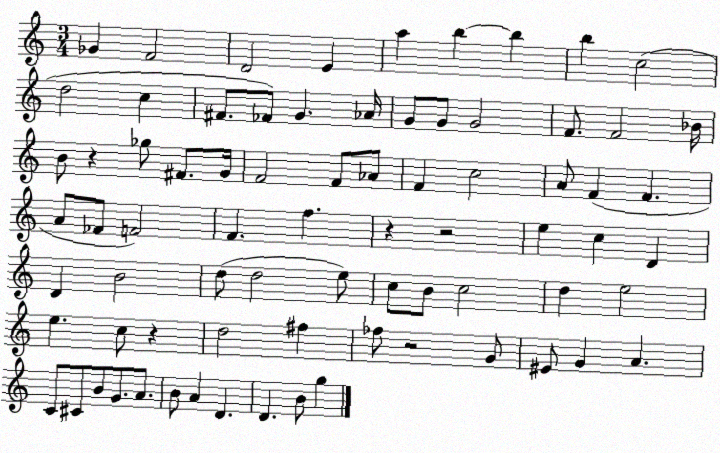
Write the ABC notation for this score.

X:1
T:
M:3/4
L:1/8
K:C
_G2 F4 | D4 E2 | a2 b2- b2 | b2 (c4 |
d4 c2 | ^F3/2 _F) G3 _A/2 | G G G4 | F3/2 F4 _B/2 |
B z2 _g ^F3/2 =G/2 | F4 F _A | F2 c4 | A (F2 F3 |
A _F =F4) | F3 f3 | z2 z4 | e2 c2 D2 |
D2 B4 | (d d4 e) | c B c4 | d2 e4 |
e3 c z2 | d4 ^f2 | _f z4 G | ^E G2 A3 |
C ^C B G3/2 A3/2 | B A2 D3 | D3 B g2 |]